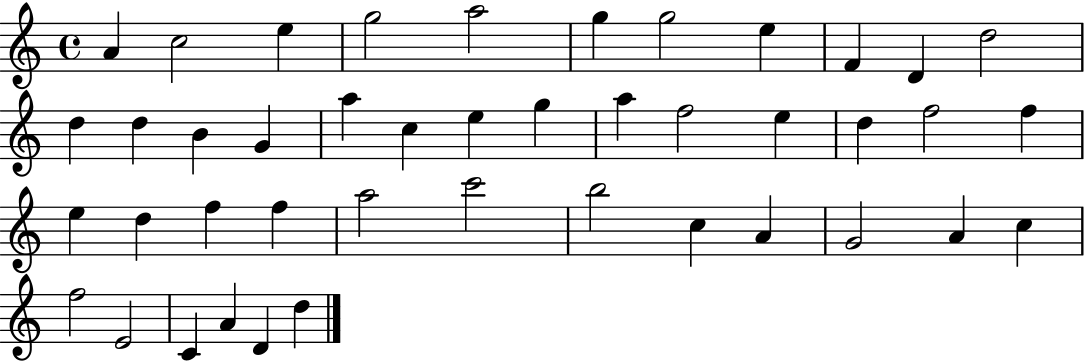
A4/q C5/h E5/q G5/h A5/h G5/q G5/h E5/q F4/q D4/q D5/h D5/q D5/q B4/q G4/q A5/q C5/q E5/q G5/q A5/q F5/h E5/q D5/q F5/h F5/q E5/q D5/q F5/q F5/q A5/h C6/h B5/h C5/q A4/q G4/h A4/q C5/q F5/h E4/h C4/q A4/q D4/q D5/q